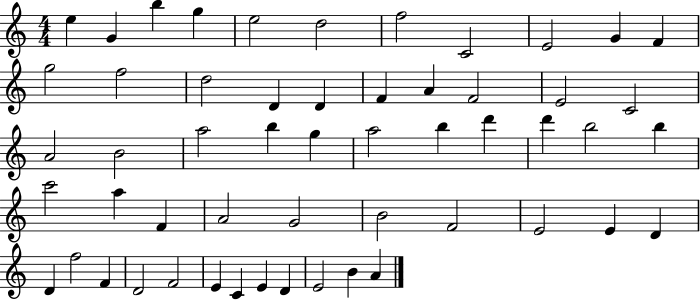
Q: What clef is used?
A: treble